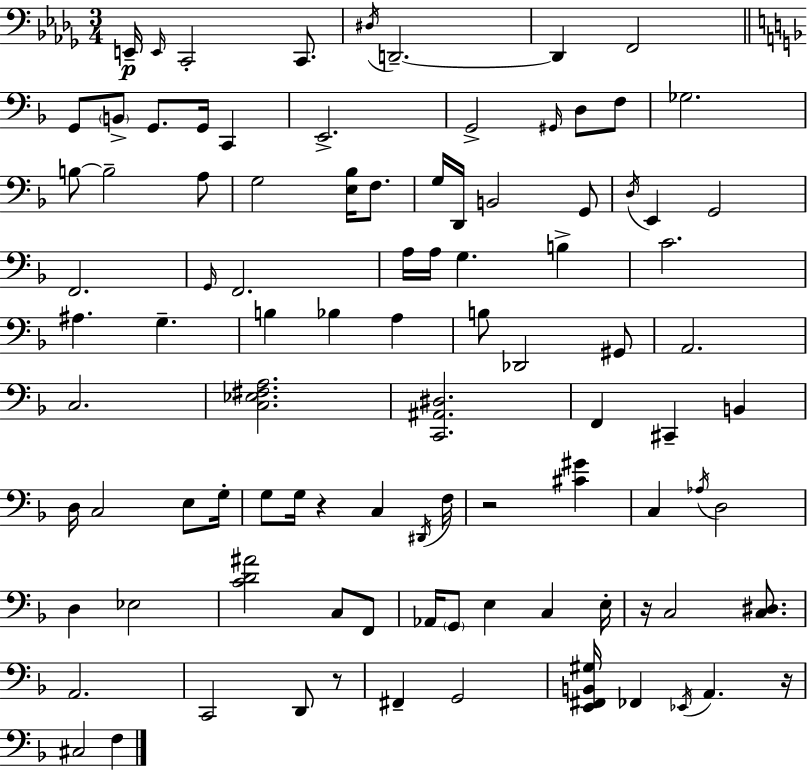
X:1
T:
M:3/4
L:1/8
K:Bbm clef=bass
!p!!tenuto!=E,,/2 {=E,,/2} .C,,4 C,,3/2 | {/^D,/2} !tenuto!=D,,6- | =D,,2 F,,4 ||
K:Dm clef=bass
G,, !accent!=B,, G,,3/2 G,,/2 C,,2 | !accent!E,,6 | !accent!G,,4 {^G,,/2} D, F, | _G,6 |
=B,- !tenuto!=B,4 A, | G,4 [E,B,]/2 F,3/2 | G,/2 D,,/2 =B,,4 G,, | {/D,/2} E,,2 G,,4 |
F,,6 | {G,,/2} F,,6 | A,/2 A,/2 G,3 !accent!=B,2 | C6 |
^A,3 !tenuto!G,3 | =B,2 _B,2 A,2 | =B, _D,,4 ^G,, | A,,6 |
C,6 | [C,_E,^F,A,]6 | [C,,^A,,^D,]6 | F,,2 !tenuto!^C,,2 =B,,2 |
D,/2 C,4 E, .G,/2 | G, G,/2 z2 C,2 {/^D,,/2} F,/2 | z4 [^C^G]2 | C,2 {/_A,/2} D,4 |
D,2 _E,4 | [CD^A]4 C, F,, | _A,,/2 G,, E,2 C,2 .E,/2 | z/2 C,4 [C,^D,]3/2 |
A,,6 | C,,4 D,, z | !tenuto!^F,,2 G,,4 | [E,,^F,,=B,,^G,]/2 _F,,2 {/_E,,/2} A,,3 z/2 |
^C,4 F,2 |]